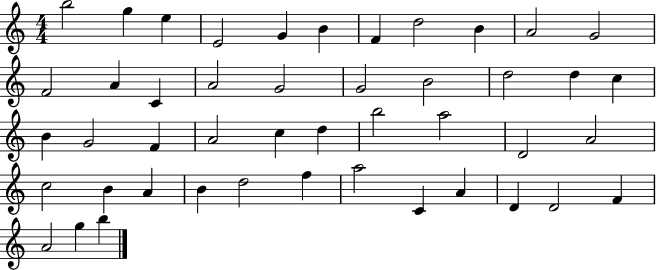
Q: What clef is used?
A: treble